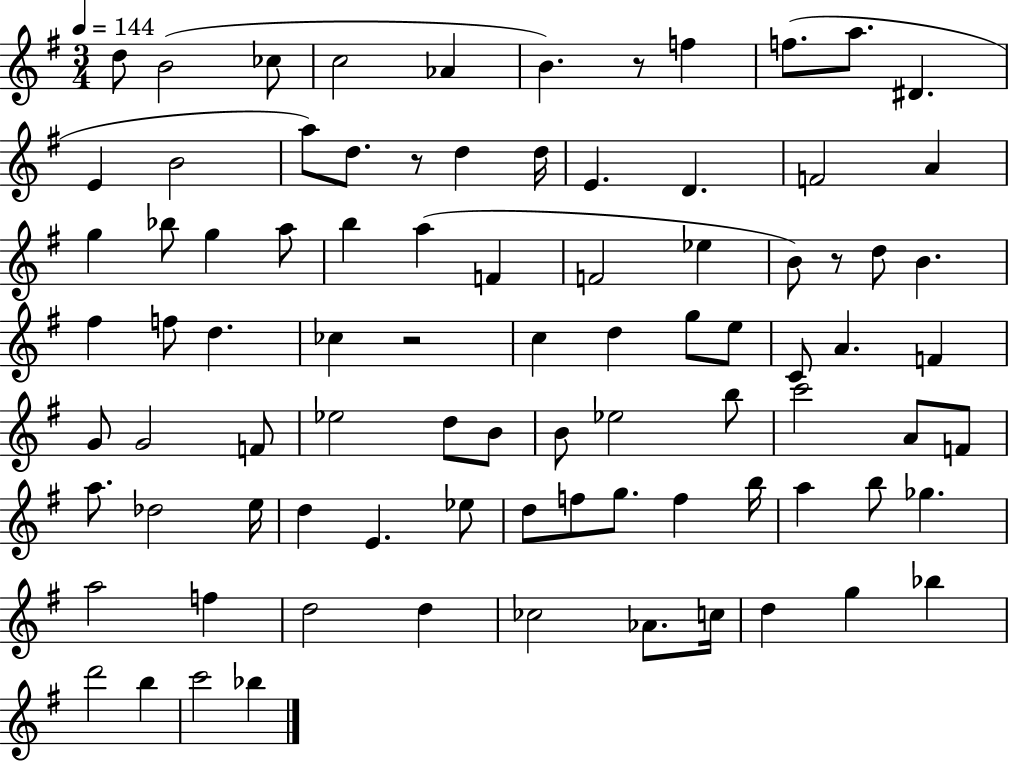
D5/e B4/h Cb5/e C5/h Ab4/q B4/q. R/e F5/q F5/e. A5/e. D#4/q. E4/q B4/h A5/e D5/e. R/e D5/q D5/s E4/q. D4/q. F4/h A4/q G5/q Bb5/e G5/q A5/e B5/q A5/q F4/q F4/h Eb5/q B4/e R/e D5/e B4/q. F#5/q F5/e D5/q. Cb5/q R/h C5/q D5/q G5/e E5/e C4/e A4/q. F4/q G4/e G4/h F4/e Eb5/h D5/e B4/e B4/e Eb5/h B5/e C6/h A4/e F4/e A5/e. Db5/h E5/s D5/q E4/q. Eb5/e D5/e F5/e G5/e. F5/q B5/s A5/q B5/e Gb5/q. A5/h F5/q D5/h D5/q Cb5/h Ab4/e. C5/s D5/q G5/q Bb5/q D6/h B5/q C6/h Bb5/q